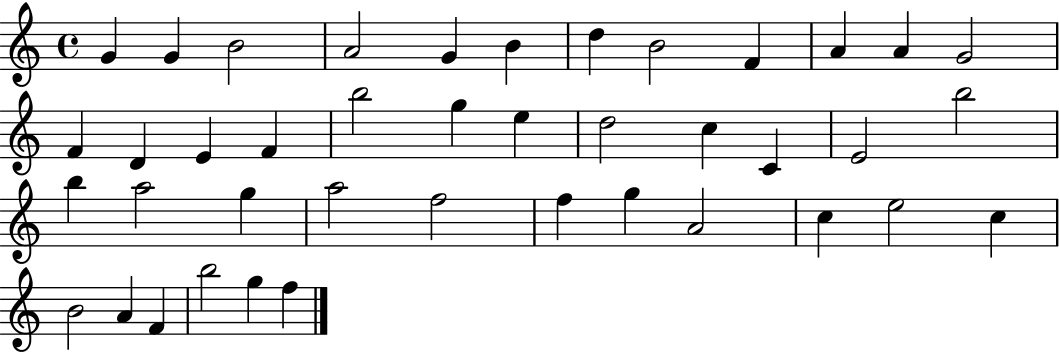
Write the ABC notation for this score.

X:1
T:
M:C
L:1/8
K:C
G2 G2 B4 | A4 G2 B2 | d2 B4 F2 | A2 A2 G4 |
F2 D2 E2 F2 | b4 g2 e2 | d4 c2 C2 | E4 b4 |
b2 a4 g2 | a4 f4 | f2 g2 A4 | c2 e4 c2 |
B4 A2 F2 | b4 g2 f2 |]